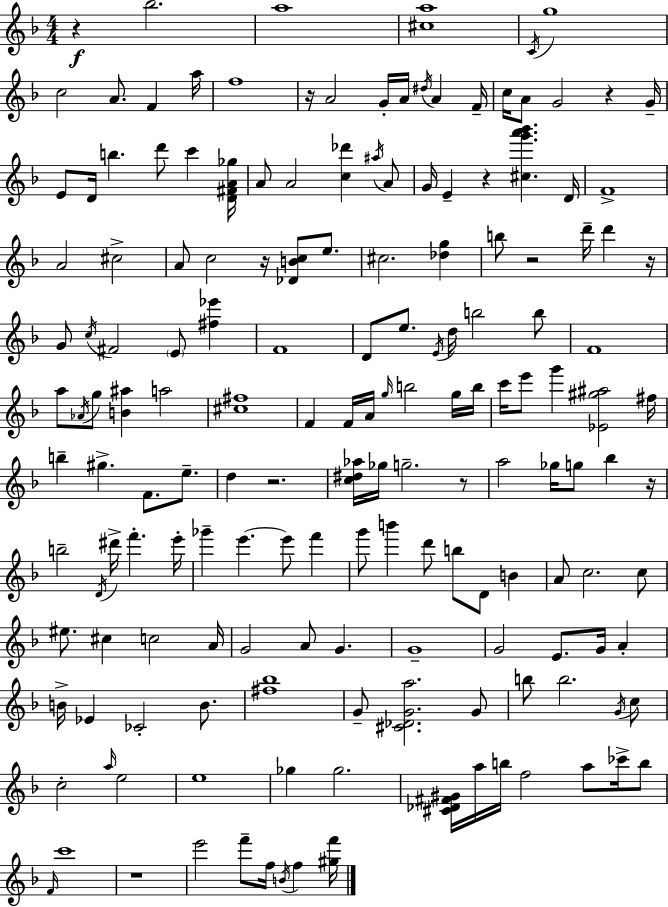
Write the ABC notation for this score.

X:1
T:
M:4/4
L:1/8
K:F
!f!z2 b6 | a8 | [^ca]8 | {/C/2} g8 |
c4 A3/2 F2 a/2 | f8 | z/2 A4 .G/2 A/2 {/^d/2} A2 !tenuto!F/2 | c/2 A G4 z2 !tenuto!G/2 |
E D/2 =b3 d' c'2 [D^FA_g]/2 | A A4 [c_d']2 {/^a/2} =A | G/2 !tenuto!E2 z2 [^cg'a'b']3 D/2 | !accent!F8 |
A4 !accent!^c4 | A c4 z/2 [_D=Bc] e3/2 | ^c6 [_dg]2 | =b z4 !tenuto!d'/2 d'2 z/2 |
G {/c/2} ^F4 E [^f_e']2 | F8 | D e3/2 {/E/2} d/2 =b4 =b | F8 |
a {/_A/2} g [=B^a]2 =a4 | [^c^f]8 | F2 F/2 A/2 {g/2} =b4 g/2 =b/2 | c'/2 e' g'2 [_E^g^a]4 ^f/2 |
!tenuto!=b2 !accent!^g3 F3/2 !tenuto!e3/2 | d2 z6 | [c^d_a]/2 _g/2 !tenuto!=g6 z | a4 _g/2 =g b2 z/2 |
!tenuto!=b4 {/D/2} !accent!^d'/2 .f'3 .e'/2 | !tenuto!_g'2 e'3- e' f'2 | g' =b'2 d' =b D =B2 | A c6 c |
^e3/2 ^c2 =c4 A/2 | G4 A G3 | !tenuto!G8 | G4 E3/2 G/2 .A2 |
!accent!=B/2 _E2 ._C4 =B3/2 | [^fb]8 | !tenuto!G [^C_DGa]6 G | =b =b6 {/G/2} c |
.c4 {a/2} e4 | e8 | _g2 _g6 | [^C_D^F^G]/2 a/2 =b/2 =f4 a !accent!_c'/2 =b |
{F/2} c'8 | z8 | e'4 !tenuto!f' f/2 {/=B/2} f2 [^gf']/2 |]